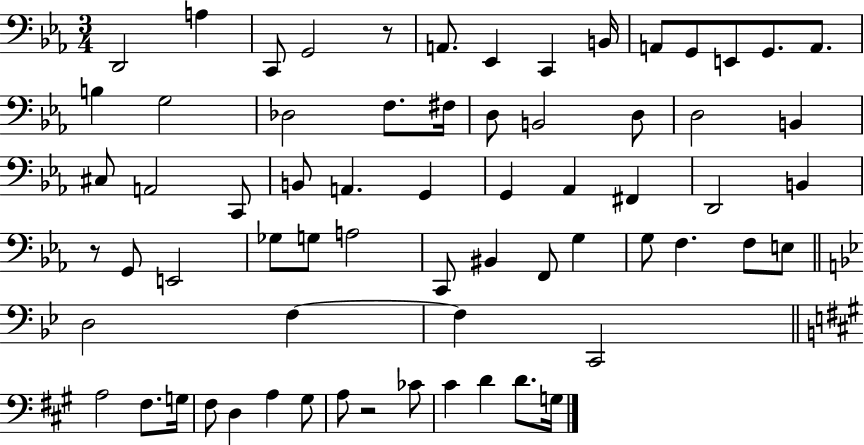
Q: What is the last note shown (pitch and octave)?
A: G3